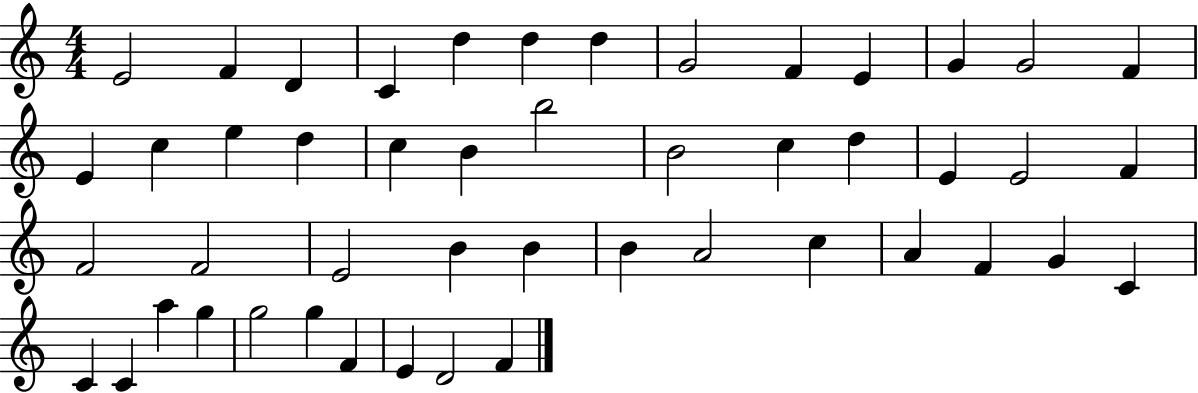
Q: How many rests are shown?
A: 0